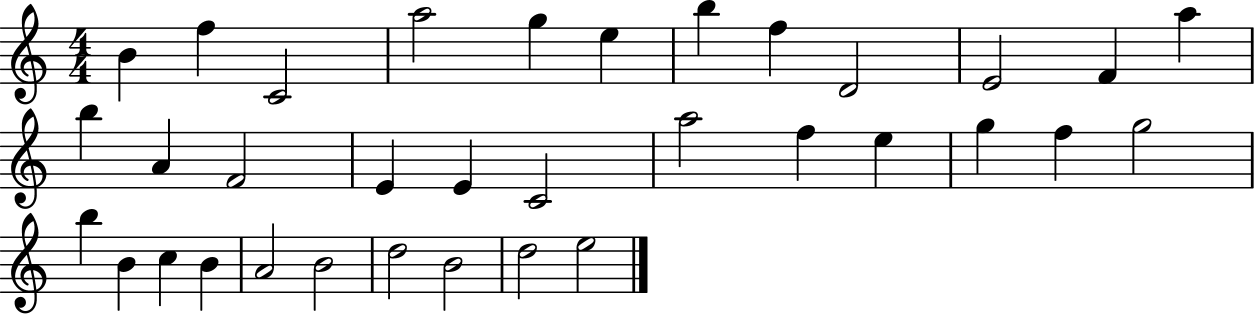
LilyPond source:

{
  \clef treble
  \numericTimeSignature
  \time 4/4
  \key c \major
  b'4 f''4 c'2 | a''2 g''4 e''4 | b''4 f''4 d'2 | e'2 f'4 a''4 | \break b''4 a'4 f'2 | e'4 e'4 c'2 | a''2 f''4 e''4 | g''4 f''4 g''2 | \break b''4 b'4 c''4 b'4 | a'2 b'2 | d''2 b'2 | d''2 e''2 | \break \bar "|."
}